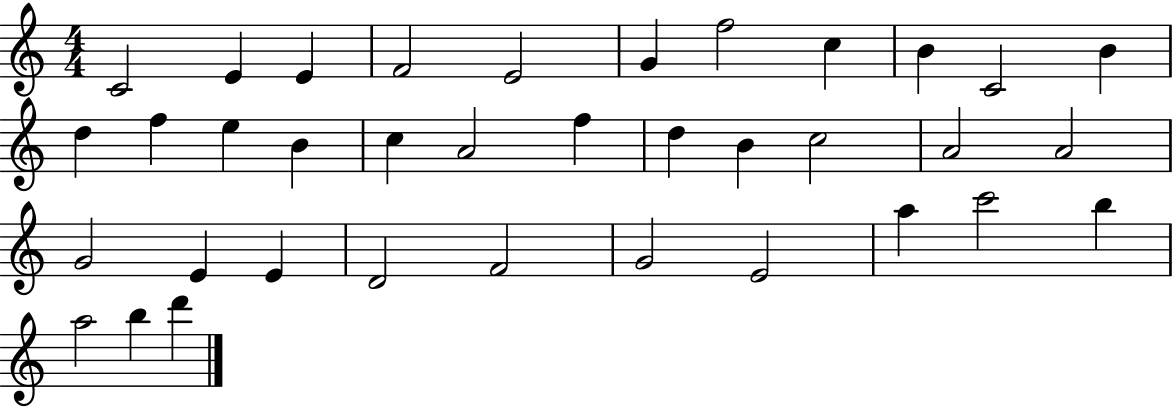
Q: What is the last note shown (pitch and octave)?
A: D6